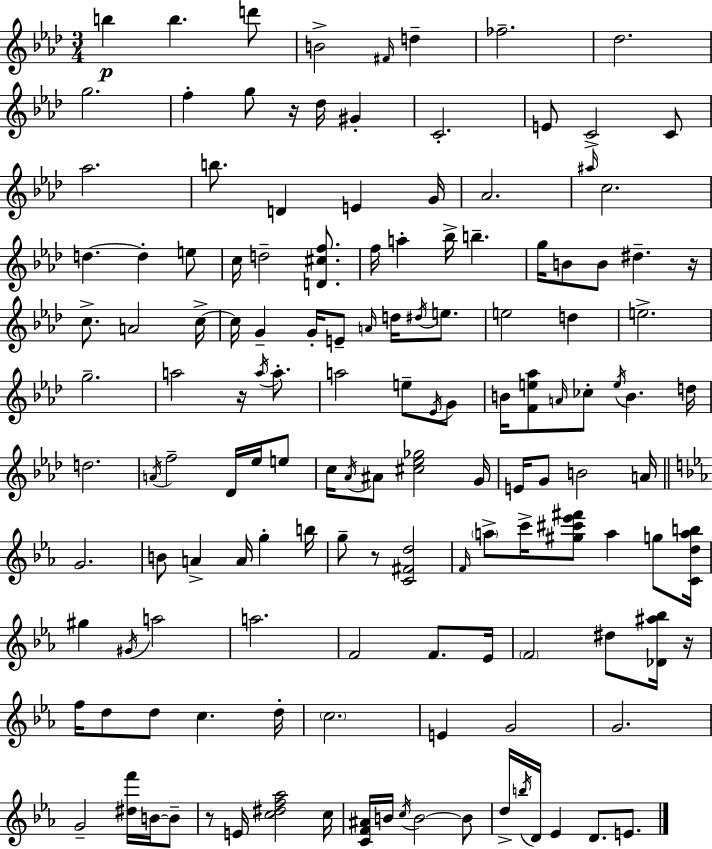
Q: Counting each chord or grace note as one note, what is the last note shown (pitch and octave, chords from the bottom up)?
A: E4